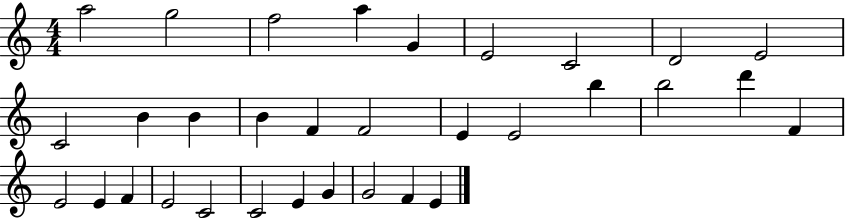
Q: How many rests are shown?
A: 0